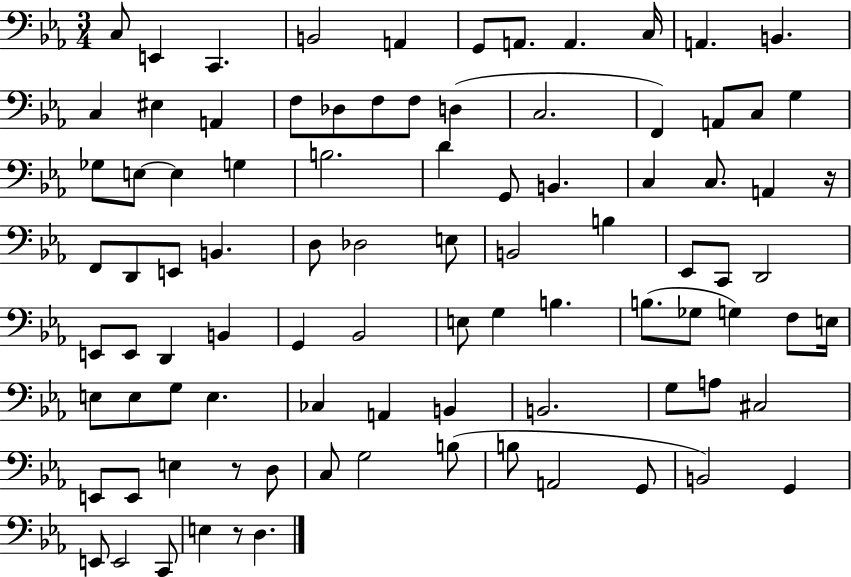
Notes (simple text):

C3/e E2/q C2/q. B2/h A2/q G2/e A2/e. A2/q. C3/s A2/q. B2/q. C3/q E#3/q A2/q F3/e Db3/e F3/e F3/e D3/q C3/h. F2/q A2/e C3/e G3/q Gb3/e E3/e E3/q G3/q B3/h. D4/q G2/e B2/q. C3/q C3/e. A2/q R/s F2/e D2/e E2/e B2/q. D3/e Db3/h E3/e B2/h B3/q Eb2/e C2/e D2/h E2/e E2/e D2/q B2/q G2/q Bb2/h E3/e G3/q B3/q. B3/e. Gb3/e G3/q F3/e E3/s E3/e E3/e G3/e E3/q. Cb3/q A2/q B2/q B2/h. G3/e A3/e C#3/h E2/e E2/e E3/q R/e D3/e C3/e G3/h B3/e B3/e A2/h G2/e B2/h G2/q E2/e E2/h C2/e E3/q R/e D3/q.